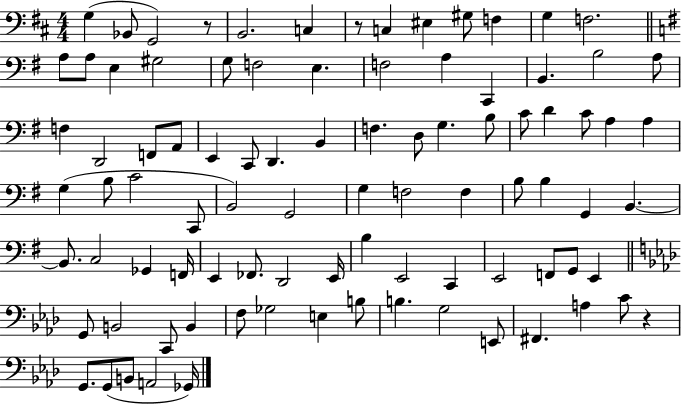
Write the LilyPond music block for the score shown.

{
  \clef bass
  \numericTimeSignature
  \time 4/4
  \key d \major
  g4( bes,8 g,2) r8 | b,2. c4 | r8 c4 eis4 gis8 f4 | g4 f2. | \break \bar "||" \break \key g \major a8 a8 e4 gis2 | g8 f2 e4. | f2 a4 c,4 | b,4. b2 a8 | \break f4 d,2 f,8 a,8 | e,4 c,8 d,4. b,4 | f4. d8 g4. b8 | c'8 d'4 c'8 a4 a4 | \break g4( b8 c'2 c,8 | b,2) g,2 | g4 f2 f4 | b8 b4 g,4 b,4.~ | \break b,8. c2 ges,4 f,16 | e,4 fes,8. d,2 e,16 | b4 e,2 c,4 | e,2 f,8 g,8 e,4 | \break \bar "||" \break \key aes \major g,8 b,2 c,8 b,4 | f8 ges2 e4 b8 | b4. g2 e,8 | fis,4. a4 c'8 r4 | \break g,8. g,8( b,8 a,2 ges,16) | \bar "|."
}